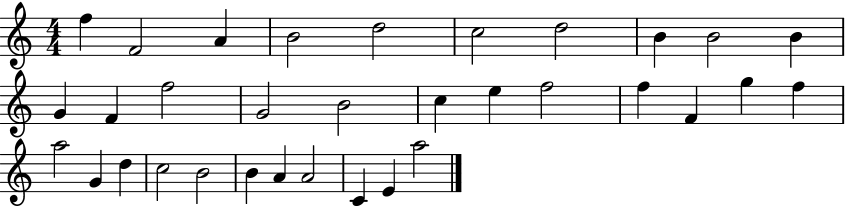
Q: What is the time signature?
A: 4/4